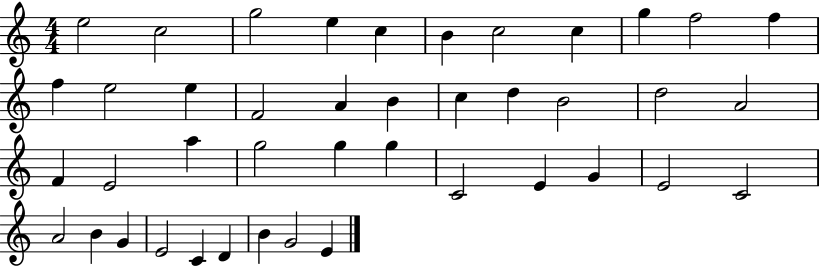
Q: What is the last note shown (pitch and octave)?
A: E4